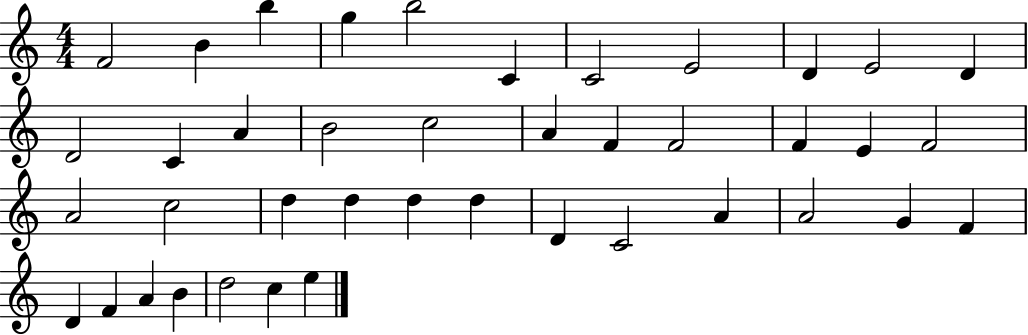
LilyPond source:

{
  \clef treble
  \numericTimeSignature
  \time 4/4
  \key c \major
  f'2 b'4 b''4 | g''4 b''2 c'4 | c'2 e'2 | d'4 e'2 d'4 | \break d'2 c'4 a'4 | b'2 c''2 | a'4 f'4 f'2 | f'4 e'4 f'2 | \break a'2 c''2 | d''4 d''4 d''4 d''4 | d'4 c'2 a'4 | a'2 g'4 f'4 | \break d'4 f'4 a'4 b'4 | d''2 c''4 e''4 | \bar "|."
}